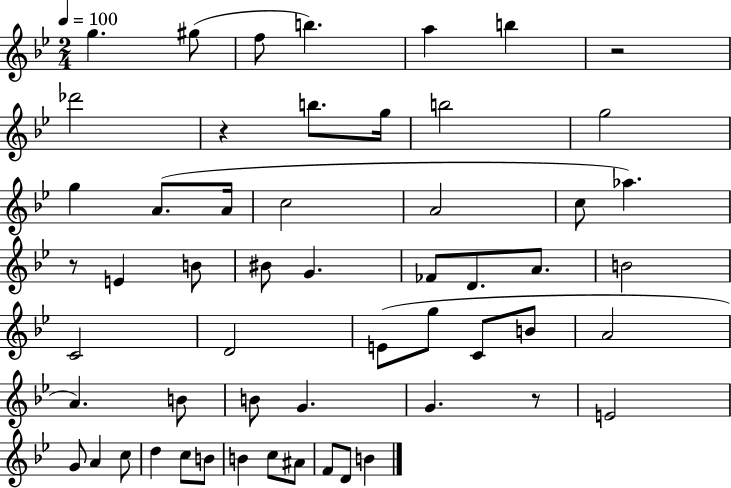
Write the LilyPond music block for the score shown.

{
  \clef treble
  \numericTimeSignature
  \time 2/4
  \key bes \major
  \tempo 4 = 100
  g''4. gis''8( | f''8 b''4.) | a''4 b''4 | r2 | \break des'''2 | r4 b''8. g''16 | b''2 | g''2 | \break g''4 a'8.( a'16 | c''2 | a'2 | c''8 aes''4.) | \break r8 e'4 b'8 | bis'8 g'4. | fes'8 d'8. a'8. | b'2 | \break c'2 | d'2 | e'8( g''8 c'8 b'8 | a'2 | \break a'4.) b'8 | b'8 g'4. | g'4. r8 | e'2 | \break g'8 a'4 c''8 | d''4 c''8 b'8 | b'4 c''8 ais'8 | f'8 d'8 b'4 | \break \bar "|."
}